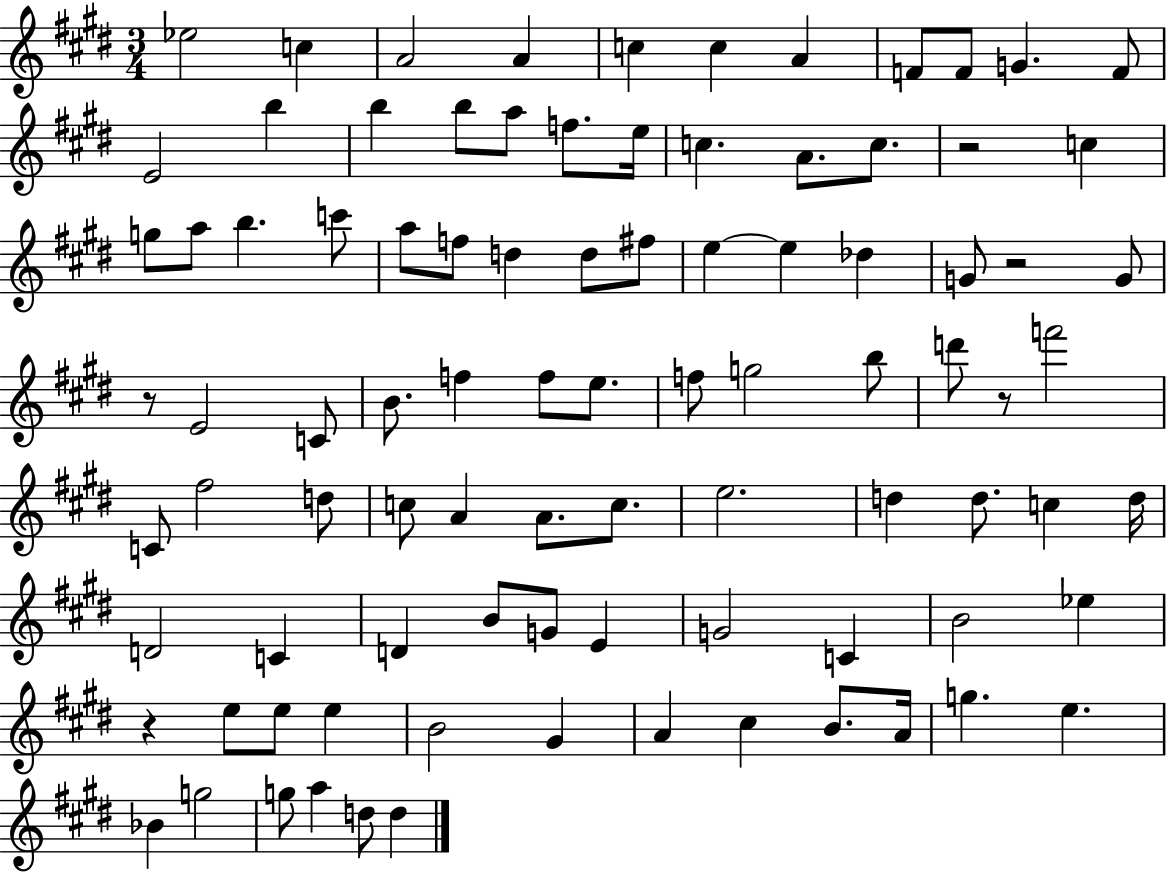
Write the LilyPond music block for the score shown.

{
  \clef treble
  \numericTimeSignature
  \time 3/4
  \key e \major
  ees''2 c''4 | a'2 a'4 | c''4 c''4 a'4 | f'8 f'8 g'4. f'8 | \break e'2 b''4 | b''4 b''8 a''8 f''8. e''16 | c''4. a'8. c''8. | r2 c''4 | \break g''8 a''8 b''4. c'''8 | a''8 f''8 d''4 d''8 fis''8 | e''4~ e''4 des''4 | g'8 r2 g'8 | \break r8 e'2 c'8 | b'8. f''4 f''8 e''8. | f''8 g''2 b''8 | d'''8 r8 f'''2 | \break c'8 fis''2 d''8 | c''8 a'4 a'8. c''8. | e''2. | d''4 d''8. c''4 d''16 | \break d'2 c'4 | d'4 b'8 g'8 e'4 | g'2 c'4 | b'2 ees''4 | \break r4 e''8 e''8 e''4 | b'2 gis'4 | a'4 cis''4 b'8. a'16 | g''4. e''4. | \break bes'4 g''2 | g''8 a''4 d''8 d''4 | \bar "|."
}